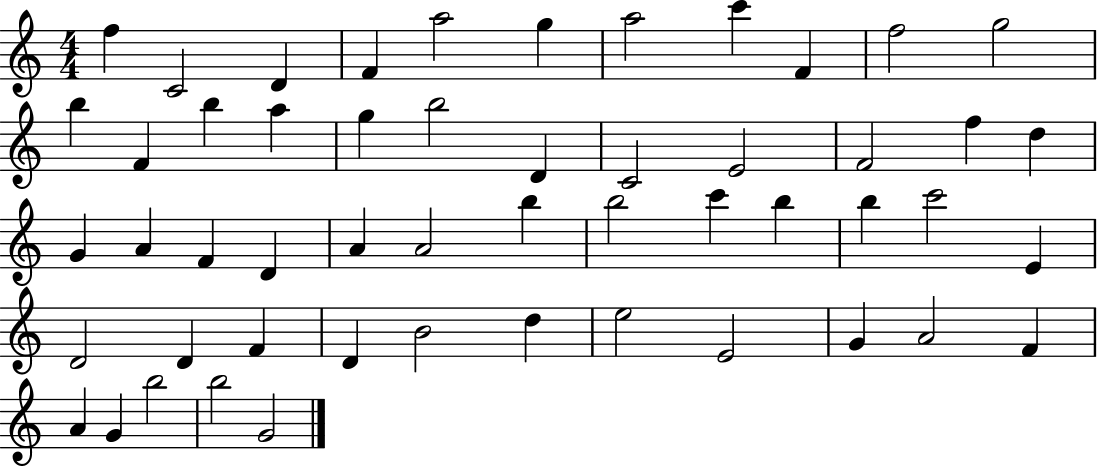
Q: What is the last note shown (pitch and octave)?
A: G4